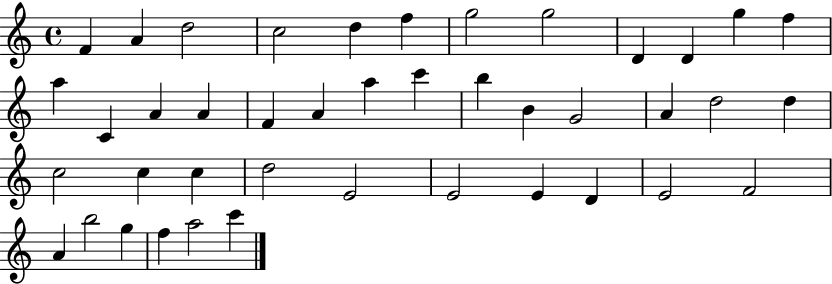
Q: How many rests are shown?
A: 0